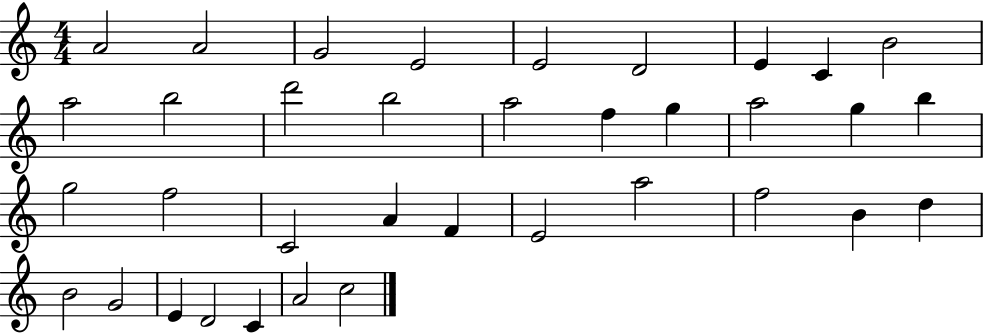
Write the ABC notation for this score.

X:1
T:
M:4/4
L:1/8
K:C
A4 A4 | G4 E4 | E4 D4 | E2 C2 B4 |
a4 b4 | d'4 b4 | a4 f2 g2 | a4 g2 b2 |
g4 f4 | C4 A2 F2 | E4 a4 | f4 B2 d2 |
B4 G4 | E2 D4 C2 | A4 c4 |]